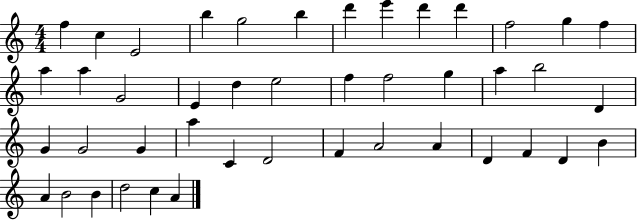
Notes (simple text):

F5/q C5/q E4/h B5/q G5/h B5/q D6/q E6/q D6/q D6/q F5/h G5/q F5/q A5/q A5/q G4/h E4/q D5/q E5/h F5/q F5/h G5/q A5/q B5/h D4/q G4/q G4/h G4/q A5/q C4/q D4/h F4/q A4/h A4/q D4/q F4/q D4/q B4/q A4/q B4/h B4/q D5/h C5/q A4/q